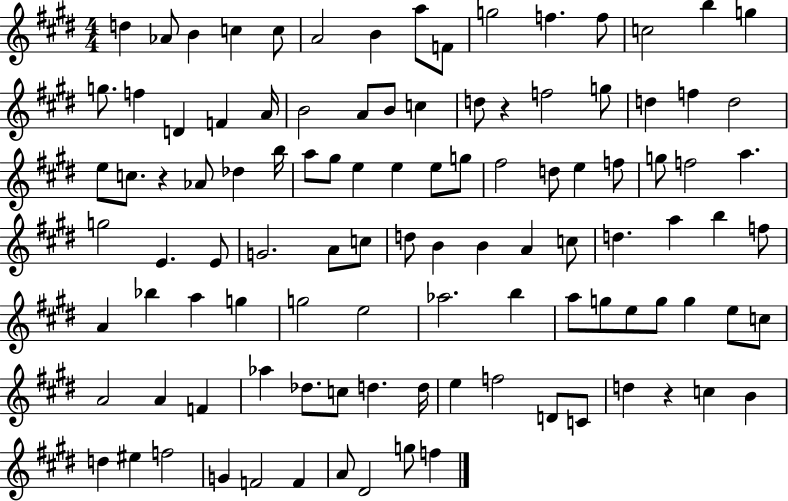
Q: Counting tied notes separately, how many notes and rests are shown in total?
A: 106